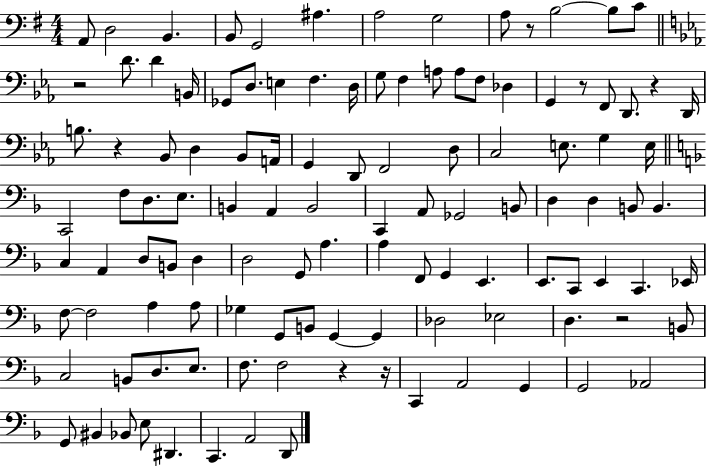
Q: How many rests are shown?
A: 8